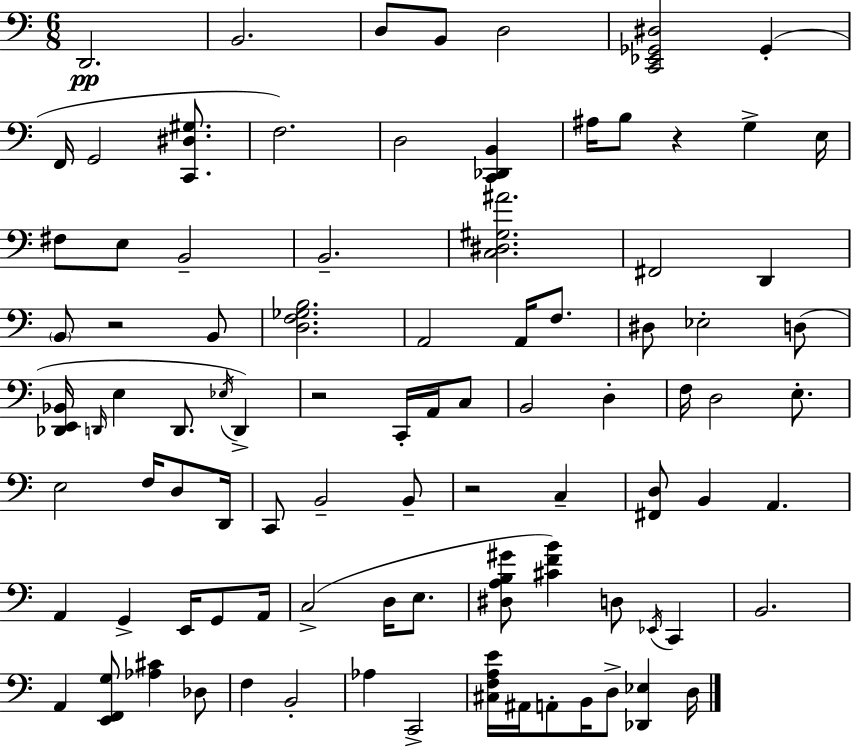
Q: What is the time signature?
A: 6/8